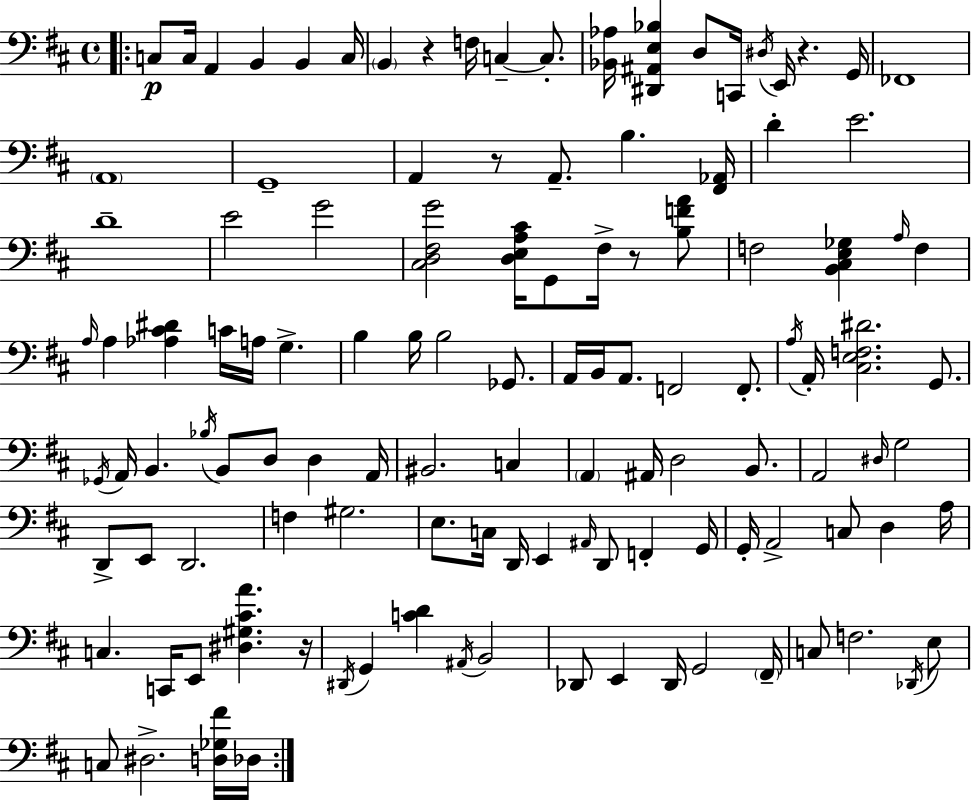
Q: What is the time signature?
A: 4/4